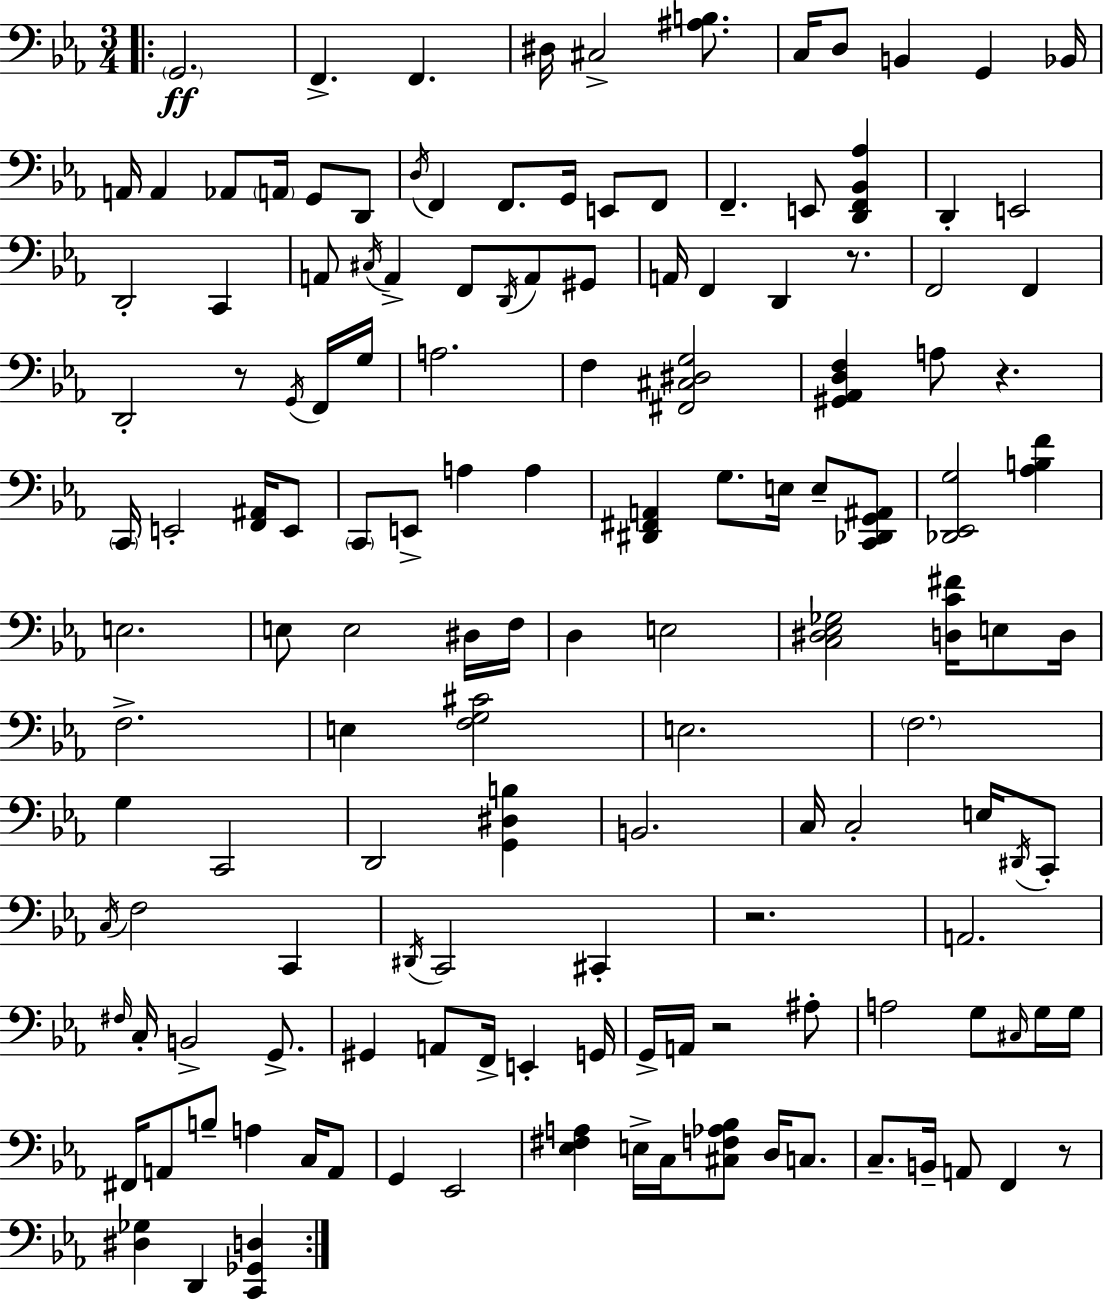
G2/h. F2/q. F2/q. D#3/s C#3/h [A#3,B3]/e. C3/s D3/e B2/q G2/q Bb2/s A2/s A2/q Ab2/e A2/s G2/e D2/e {D3/s} F2/q F2/e. G2/s E2/e F2/e F2/q. E2/e [D2,F2,Bb2,Ab3]/q D2/q E2/h D2/h C2/q A2/e {C#3/s} A2/q F2/e {D2/s} A2/e G#2/e A2/s F2/q D2/q R/e. F2/h F2/q D2/h R/e {G2/s} F2/s G3/s A3/h. F3/q [F#2,C#3,D#3,G3]/h [G#2,Ab2,D3,F3]/q A3/e R/q. C2/s E2/h [F2,A#2]/s E2/e C2/e E2/e A3/q A3/q [D#2,F#2,A2]/q G3/e. E3/s E3/e [C2,Db2,G2,A#2]/e [Db2,Eb2,G3]/h [Ab3,B3,F4]/q E3/h. E3/e E3/h D#3/s F3/s D3/q E3/h [C3,D#3,Eb3,Gb3]/h [D3,C4,F#4]/s E3/e D3/s F3/h. E3/q [F3,G3,C#4]/h E3/h. F3/h. G3/q C2/h D2/h [G2,D#3,B3]/q B2/h. C3/s C3/h E3/s {D#2/s} C2/e {C3/s} F3/h C2/q {D#2/s} C2/h C#2/q R/h. A2/h. {F#3/s} C3/s B2/h G2/e. G#2/q A2/e F2/s E2/q G2/s G2/s A2/s R/h A#3/e A3/h G3/e {C#3/s} G3/s G3/s F#2/s A2/e B3/e A3/q C3/s A2/e G2/q Eb2/h [Eb3,F#3,A3]/q E3/s C3/s [C#3,F3,Ab3,Bb3]/e D3/s C3/e. C3/e. B2/s A2/e F2/q R/e [D#3,Gb3]/q D2/q [C2,Gb2,D3]/q